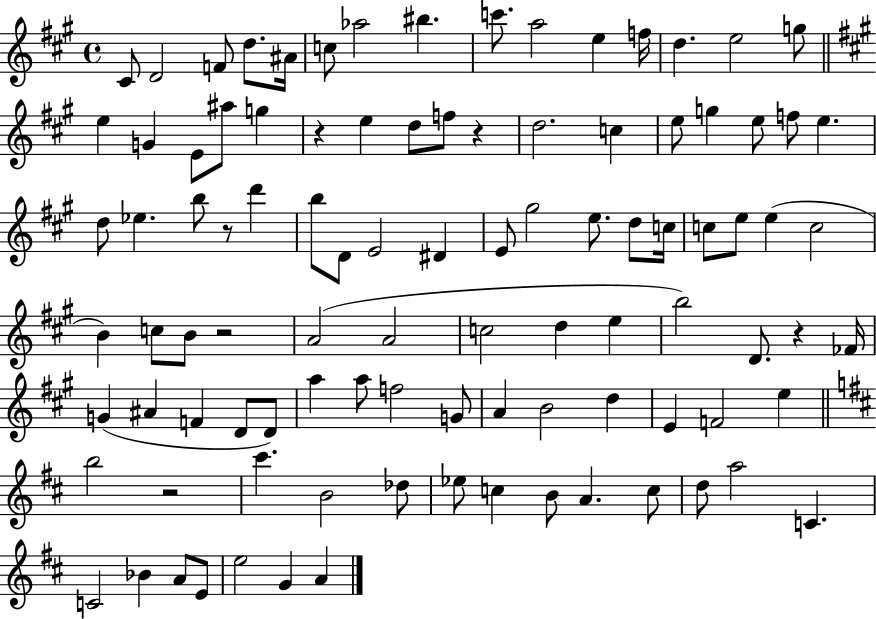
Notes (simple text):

C#4/e D4/h F4/e D5/e. A#4/s C5/e Ab5/h B#5/q. C6/e. A5/h E5/q F5/s D5/q. E5/h G5/e E5/q G4/q E4/e A#5/e G5/q R/q E5/q D5/e F5/e R/q D5/h. C5/q E5/e G5/q E5/e F5/e E5/q. D5/e Eb5/q. B5/e R/e D6/q B5/e D4/e E4/h D#4/q E4/e G#5/h E5/e. D5/e C5/s C5/e E5/e E5/q C5/h B4/q C5/e B4/e R/h A4/h A4/h C5/h D5/q E5/q B5/h D4/e. R/q Fb4/s G4/q A#4/q F4/q D4/e D4/e A5/q A5/e F5/h G4/e A4/q B4/h D5/q E4/q F4/h E5/q B5/h R/h C#6/q. B4/h Db5/e Eb5/e C5/q B4/e A4/q. C5/e D5/e A5/h C4/q. C4/h Bb4/q A4/e E4/e E5/h G4/q A4/q